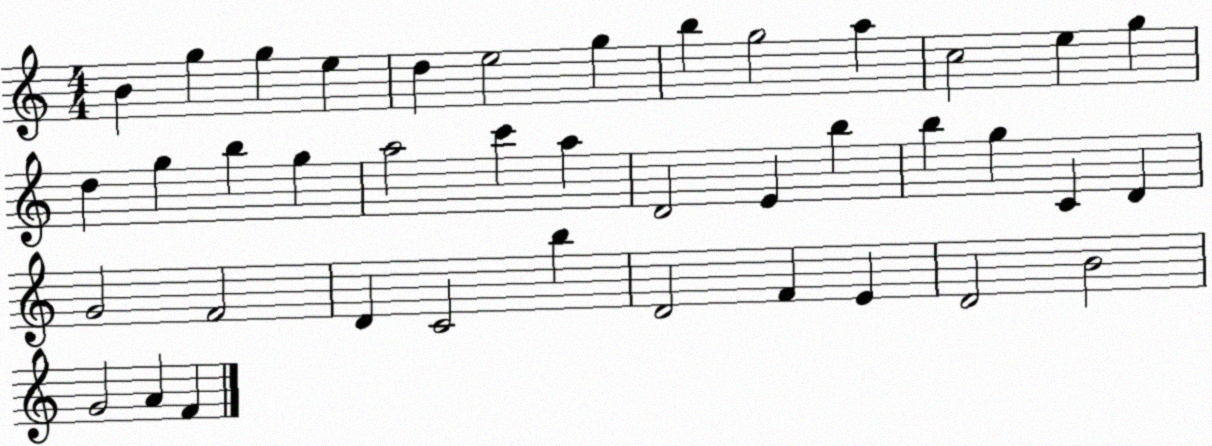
X:1
T:
M:4/4
L:1/8
K:C
B2 g2 g2 e2 | d2 e4 g2 | b2 g4 a2 | c4 e2 g2 |
d2 g2 b2 g2 | a4 c'2 a2 | D4 E2 b2 | b2 g2 C2 D2 |
G4 F4 | D2 C4 b2 | D4 F2 E2 | D4 B4 |
G4 A2 F2 |]